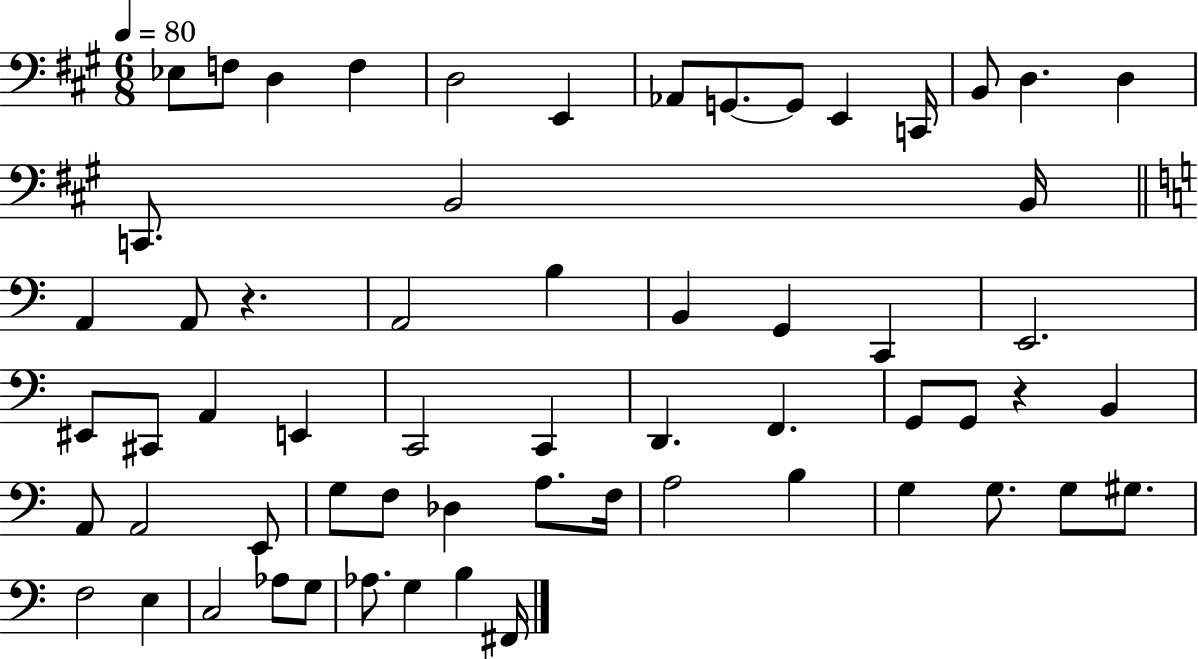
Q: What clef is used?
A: bass